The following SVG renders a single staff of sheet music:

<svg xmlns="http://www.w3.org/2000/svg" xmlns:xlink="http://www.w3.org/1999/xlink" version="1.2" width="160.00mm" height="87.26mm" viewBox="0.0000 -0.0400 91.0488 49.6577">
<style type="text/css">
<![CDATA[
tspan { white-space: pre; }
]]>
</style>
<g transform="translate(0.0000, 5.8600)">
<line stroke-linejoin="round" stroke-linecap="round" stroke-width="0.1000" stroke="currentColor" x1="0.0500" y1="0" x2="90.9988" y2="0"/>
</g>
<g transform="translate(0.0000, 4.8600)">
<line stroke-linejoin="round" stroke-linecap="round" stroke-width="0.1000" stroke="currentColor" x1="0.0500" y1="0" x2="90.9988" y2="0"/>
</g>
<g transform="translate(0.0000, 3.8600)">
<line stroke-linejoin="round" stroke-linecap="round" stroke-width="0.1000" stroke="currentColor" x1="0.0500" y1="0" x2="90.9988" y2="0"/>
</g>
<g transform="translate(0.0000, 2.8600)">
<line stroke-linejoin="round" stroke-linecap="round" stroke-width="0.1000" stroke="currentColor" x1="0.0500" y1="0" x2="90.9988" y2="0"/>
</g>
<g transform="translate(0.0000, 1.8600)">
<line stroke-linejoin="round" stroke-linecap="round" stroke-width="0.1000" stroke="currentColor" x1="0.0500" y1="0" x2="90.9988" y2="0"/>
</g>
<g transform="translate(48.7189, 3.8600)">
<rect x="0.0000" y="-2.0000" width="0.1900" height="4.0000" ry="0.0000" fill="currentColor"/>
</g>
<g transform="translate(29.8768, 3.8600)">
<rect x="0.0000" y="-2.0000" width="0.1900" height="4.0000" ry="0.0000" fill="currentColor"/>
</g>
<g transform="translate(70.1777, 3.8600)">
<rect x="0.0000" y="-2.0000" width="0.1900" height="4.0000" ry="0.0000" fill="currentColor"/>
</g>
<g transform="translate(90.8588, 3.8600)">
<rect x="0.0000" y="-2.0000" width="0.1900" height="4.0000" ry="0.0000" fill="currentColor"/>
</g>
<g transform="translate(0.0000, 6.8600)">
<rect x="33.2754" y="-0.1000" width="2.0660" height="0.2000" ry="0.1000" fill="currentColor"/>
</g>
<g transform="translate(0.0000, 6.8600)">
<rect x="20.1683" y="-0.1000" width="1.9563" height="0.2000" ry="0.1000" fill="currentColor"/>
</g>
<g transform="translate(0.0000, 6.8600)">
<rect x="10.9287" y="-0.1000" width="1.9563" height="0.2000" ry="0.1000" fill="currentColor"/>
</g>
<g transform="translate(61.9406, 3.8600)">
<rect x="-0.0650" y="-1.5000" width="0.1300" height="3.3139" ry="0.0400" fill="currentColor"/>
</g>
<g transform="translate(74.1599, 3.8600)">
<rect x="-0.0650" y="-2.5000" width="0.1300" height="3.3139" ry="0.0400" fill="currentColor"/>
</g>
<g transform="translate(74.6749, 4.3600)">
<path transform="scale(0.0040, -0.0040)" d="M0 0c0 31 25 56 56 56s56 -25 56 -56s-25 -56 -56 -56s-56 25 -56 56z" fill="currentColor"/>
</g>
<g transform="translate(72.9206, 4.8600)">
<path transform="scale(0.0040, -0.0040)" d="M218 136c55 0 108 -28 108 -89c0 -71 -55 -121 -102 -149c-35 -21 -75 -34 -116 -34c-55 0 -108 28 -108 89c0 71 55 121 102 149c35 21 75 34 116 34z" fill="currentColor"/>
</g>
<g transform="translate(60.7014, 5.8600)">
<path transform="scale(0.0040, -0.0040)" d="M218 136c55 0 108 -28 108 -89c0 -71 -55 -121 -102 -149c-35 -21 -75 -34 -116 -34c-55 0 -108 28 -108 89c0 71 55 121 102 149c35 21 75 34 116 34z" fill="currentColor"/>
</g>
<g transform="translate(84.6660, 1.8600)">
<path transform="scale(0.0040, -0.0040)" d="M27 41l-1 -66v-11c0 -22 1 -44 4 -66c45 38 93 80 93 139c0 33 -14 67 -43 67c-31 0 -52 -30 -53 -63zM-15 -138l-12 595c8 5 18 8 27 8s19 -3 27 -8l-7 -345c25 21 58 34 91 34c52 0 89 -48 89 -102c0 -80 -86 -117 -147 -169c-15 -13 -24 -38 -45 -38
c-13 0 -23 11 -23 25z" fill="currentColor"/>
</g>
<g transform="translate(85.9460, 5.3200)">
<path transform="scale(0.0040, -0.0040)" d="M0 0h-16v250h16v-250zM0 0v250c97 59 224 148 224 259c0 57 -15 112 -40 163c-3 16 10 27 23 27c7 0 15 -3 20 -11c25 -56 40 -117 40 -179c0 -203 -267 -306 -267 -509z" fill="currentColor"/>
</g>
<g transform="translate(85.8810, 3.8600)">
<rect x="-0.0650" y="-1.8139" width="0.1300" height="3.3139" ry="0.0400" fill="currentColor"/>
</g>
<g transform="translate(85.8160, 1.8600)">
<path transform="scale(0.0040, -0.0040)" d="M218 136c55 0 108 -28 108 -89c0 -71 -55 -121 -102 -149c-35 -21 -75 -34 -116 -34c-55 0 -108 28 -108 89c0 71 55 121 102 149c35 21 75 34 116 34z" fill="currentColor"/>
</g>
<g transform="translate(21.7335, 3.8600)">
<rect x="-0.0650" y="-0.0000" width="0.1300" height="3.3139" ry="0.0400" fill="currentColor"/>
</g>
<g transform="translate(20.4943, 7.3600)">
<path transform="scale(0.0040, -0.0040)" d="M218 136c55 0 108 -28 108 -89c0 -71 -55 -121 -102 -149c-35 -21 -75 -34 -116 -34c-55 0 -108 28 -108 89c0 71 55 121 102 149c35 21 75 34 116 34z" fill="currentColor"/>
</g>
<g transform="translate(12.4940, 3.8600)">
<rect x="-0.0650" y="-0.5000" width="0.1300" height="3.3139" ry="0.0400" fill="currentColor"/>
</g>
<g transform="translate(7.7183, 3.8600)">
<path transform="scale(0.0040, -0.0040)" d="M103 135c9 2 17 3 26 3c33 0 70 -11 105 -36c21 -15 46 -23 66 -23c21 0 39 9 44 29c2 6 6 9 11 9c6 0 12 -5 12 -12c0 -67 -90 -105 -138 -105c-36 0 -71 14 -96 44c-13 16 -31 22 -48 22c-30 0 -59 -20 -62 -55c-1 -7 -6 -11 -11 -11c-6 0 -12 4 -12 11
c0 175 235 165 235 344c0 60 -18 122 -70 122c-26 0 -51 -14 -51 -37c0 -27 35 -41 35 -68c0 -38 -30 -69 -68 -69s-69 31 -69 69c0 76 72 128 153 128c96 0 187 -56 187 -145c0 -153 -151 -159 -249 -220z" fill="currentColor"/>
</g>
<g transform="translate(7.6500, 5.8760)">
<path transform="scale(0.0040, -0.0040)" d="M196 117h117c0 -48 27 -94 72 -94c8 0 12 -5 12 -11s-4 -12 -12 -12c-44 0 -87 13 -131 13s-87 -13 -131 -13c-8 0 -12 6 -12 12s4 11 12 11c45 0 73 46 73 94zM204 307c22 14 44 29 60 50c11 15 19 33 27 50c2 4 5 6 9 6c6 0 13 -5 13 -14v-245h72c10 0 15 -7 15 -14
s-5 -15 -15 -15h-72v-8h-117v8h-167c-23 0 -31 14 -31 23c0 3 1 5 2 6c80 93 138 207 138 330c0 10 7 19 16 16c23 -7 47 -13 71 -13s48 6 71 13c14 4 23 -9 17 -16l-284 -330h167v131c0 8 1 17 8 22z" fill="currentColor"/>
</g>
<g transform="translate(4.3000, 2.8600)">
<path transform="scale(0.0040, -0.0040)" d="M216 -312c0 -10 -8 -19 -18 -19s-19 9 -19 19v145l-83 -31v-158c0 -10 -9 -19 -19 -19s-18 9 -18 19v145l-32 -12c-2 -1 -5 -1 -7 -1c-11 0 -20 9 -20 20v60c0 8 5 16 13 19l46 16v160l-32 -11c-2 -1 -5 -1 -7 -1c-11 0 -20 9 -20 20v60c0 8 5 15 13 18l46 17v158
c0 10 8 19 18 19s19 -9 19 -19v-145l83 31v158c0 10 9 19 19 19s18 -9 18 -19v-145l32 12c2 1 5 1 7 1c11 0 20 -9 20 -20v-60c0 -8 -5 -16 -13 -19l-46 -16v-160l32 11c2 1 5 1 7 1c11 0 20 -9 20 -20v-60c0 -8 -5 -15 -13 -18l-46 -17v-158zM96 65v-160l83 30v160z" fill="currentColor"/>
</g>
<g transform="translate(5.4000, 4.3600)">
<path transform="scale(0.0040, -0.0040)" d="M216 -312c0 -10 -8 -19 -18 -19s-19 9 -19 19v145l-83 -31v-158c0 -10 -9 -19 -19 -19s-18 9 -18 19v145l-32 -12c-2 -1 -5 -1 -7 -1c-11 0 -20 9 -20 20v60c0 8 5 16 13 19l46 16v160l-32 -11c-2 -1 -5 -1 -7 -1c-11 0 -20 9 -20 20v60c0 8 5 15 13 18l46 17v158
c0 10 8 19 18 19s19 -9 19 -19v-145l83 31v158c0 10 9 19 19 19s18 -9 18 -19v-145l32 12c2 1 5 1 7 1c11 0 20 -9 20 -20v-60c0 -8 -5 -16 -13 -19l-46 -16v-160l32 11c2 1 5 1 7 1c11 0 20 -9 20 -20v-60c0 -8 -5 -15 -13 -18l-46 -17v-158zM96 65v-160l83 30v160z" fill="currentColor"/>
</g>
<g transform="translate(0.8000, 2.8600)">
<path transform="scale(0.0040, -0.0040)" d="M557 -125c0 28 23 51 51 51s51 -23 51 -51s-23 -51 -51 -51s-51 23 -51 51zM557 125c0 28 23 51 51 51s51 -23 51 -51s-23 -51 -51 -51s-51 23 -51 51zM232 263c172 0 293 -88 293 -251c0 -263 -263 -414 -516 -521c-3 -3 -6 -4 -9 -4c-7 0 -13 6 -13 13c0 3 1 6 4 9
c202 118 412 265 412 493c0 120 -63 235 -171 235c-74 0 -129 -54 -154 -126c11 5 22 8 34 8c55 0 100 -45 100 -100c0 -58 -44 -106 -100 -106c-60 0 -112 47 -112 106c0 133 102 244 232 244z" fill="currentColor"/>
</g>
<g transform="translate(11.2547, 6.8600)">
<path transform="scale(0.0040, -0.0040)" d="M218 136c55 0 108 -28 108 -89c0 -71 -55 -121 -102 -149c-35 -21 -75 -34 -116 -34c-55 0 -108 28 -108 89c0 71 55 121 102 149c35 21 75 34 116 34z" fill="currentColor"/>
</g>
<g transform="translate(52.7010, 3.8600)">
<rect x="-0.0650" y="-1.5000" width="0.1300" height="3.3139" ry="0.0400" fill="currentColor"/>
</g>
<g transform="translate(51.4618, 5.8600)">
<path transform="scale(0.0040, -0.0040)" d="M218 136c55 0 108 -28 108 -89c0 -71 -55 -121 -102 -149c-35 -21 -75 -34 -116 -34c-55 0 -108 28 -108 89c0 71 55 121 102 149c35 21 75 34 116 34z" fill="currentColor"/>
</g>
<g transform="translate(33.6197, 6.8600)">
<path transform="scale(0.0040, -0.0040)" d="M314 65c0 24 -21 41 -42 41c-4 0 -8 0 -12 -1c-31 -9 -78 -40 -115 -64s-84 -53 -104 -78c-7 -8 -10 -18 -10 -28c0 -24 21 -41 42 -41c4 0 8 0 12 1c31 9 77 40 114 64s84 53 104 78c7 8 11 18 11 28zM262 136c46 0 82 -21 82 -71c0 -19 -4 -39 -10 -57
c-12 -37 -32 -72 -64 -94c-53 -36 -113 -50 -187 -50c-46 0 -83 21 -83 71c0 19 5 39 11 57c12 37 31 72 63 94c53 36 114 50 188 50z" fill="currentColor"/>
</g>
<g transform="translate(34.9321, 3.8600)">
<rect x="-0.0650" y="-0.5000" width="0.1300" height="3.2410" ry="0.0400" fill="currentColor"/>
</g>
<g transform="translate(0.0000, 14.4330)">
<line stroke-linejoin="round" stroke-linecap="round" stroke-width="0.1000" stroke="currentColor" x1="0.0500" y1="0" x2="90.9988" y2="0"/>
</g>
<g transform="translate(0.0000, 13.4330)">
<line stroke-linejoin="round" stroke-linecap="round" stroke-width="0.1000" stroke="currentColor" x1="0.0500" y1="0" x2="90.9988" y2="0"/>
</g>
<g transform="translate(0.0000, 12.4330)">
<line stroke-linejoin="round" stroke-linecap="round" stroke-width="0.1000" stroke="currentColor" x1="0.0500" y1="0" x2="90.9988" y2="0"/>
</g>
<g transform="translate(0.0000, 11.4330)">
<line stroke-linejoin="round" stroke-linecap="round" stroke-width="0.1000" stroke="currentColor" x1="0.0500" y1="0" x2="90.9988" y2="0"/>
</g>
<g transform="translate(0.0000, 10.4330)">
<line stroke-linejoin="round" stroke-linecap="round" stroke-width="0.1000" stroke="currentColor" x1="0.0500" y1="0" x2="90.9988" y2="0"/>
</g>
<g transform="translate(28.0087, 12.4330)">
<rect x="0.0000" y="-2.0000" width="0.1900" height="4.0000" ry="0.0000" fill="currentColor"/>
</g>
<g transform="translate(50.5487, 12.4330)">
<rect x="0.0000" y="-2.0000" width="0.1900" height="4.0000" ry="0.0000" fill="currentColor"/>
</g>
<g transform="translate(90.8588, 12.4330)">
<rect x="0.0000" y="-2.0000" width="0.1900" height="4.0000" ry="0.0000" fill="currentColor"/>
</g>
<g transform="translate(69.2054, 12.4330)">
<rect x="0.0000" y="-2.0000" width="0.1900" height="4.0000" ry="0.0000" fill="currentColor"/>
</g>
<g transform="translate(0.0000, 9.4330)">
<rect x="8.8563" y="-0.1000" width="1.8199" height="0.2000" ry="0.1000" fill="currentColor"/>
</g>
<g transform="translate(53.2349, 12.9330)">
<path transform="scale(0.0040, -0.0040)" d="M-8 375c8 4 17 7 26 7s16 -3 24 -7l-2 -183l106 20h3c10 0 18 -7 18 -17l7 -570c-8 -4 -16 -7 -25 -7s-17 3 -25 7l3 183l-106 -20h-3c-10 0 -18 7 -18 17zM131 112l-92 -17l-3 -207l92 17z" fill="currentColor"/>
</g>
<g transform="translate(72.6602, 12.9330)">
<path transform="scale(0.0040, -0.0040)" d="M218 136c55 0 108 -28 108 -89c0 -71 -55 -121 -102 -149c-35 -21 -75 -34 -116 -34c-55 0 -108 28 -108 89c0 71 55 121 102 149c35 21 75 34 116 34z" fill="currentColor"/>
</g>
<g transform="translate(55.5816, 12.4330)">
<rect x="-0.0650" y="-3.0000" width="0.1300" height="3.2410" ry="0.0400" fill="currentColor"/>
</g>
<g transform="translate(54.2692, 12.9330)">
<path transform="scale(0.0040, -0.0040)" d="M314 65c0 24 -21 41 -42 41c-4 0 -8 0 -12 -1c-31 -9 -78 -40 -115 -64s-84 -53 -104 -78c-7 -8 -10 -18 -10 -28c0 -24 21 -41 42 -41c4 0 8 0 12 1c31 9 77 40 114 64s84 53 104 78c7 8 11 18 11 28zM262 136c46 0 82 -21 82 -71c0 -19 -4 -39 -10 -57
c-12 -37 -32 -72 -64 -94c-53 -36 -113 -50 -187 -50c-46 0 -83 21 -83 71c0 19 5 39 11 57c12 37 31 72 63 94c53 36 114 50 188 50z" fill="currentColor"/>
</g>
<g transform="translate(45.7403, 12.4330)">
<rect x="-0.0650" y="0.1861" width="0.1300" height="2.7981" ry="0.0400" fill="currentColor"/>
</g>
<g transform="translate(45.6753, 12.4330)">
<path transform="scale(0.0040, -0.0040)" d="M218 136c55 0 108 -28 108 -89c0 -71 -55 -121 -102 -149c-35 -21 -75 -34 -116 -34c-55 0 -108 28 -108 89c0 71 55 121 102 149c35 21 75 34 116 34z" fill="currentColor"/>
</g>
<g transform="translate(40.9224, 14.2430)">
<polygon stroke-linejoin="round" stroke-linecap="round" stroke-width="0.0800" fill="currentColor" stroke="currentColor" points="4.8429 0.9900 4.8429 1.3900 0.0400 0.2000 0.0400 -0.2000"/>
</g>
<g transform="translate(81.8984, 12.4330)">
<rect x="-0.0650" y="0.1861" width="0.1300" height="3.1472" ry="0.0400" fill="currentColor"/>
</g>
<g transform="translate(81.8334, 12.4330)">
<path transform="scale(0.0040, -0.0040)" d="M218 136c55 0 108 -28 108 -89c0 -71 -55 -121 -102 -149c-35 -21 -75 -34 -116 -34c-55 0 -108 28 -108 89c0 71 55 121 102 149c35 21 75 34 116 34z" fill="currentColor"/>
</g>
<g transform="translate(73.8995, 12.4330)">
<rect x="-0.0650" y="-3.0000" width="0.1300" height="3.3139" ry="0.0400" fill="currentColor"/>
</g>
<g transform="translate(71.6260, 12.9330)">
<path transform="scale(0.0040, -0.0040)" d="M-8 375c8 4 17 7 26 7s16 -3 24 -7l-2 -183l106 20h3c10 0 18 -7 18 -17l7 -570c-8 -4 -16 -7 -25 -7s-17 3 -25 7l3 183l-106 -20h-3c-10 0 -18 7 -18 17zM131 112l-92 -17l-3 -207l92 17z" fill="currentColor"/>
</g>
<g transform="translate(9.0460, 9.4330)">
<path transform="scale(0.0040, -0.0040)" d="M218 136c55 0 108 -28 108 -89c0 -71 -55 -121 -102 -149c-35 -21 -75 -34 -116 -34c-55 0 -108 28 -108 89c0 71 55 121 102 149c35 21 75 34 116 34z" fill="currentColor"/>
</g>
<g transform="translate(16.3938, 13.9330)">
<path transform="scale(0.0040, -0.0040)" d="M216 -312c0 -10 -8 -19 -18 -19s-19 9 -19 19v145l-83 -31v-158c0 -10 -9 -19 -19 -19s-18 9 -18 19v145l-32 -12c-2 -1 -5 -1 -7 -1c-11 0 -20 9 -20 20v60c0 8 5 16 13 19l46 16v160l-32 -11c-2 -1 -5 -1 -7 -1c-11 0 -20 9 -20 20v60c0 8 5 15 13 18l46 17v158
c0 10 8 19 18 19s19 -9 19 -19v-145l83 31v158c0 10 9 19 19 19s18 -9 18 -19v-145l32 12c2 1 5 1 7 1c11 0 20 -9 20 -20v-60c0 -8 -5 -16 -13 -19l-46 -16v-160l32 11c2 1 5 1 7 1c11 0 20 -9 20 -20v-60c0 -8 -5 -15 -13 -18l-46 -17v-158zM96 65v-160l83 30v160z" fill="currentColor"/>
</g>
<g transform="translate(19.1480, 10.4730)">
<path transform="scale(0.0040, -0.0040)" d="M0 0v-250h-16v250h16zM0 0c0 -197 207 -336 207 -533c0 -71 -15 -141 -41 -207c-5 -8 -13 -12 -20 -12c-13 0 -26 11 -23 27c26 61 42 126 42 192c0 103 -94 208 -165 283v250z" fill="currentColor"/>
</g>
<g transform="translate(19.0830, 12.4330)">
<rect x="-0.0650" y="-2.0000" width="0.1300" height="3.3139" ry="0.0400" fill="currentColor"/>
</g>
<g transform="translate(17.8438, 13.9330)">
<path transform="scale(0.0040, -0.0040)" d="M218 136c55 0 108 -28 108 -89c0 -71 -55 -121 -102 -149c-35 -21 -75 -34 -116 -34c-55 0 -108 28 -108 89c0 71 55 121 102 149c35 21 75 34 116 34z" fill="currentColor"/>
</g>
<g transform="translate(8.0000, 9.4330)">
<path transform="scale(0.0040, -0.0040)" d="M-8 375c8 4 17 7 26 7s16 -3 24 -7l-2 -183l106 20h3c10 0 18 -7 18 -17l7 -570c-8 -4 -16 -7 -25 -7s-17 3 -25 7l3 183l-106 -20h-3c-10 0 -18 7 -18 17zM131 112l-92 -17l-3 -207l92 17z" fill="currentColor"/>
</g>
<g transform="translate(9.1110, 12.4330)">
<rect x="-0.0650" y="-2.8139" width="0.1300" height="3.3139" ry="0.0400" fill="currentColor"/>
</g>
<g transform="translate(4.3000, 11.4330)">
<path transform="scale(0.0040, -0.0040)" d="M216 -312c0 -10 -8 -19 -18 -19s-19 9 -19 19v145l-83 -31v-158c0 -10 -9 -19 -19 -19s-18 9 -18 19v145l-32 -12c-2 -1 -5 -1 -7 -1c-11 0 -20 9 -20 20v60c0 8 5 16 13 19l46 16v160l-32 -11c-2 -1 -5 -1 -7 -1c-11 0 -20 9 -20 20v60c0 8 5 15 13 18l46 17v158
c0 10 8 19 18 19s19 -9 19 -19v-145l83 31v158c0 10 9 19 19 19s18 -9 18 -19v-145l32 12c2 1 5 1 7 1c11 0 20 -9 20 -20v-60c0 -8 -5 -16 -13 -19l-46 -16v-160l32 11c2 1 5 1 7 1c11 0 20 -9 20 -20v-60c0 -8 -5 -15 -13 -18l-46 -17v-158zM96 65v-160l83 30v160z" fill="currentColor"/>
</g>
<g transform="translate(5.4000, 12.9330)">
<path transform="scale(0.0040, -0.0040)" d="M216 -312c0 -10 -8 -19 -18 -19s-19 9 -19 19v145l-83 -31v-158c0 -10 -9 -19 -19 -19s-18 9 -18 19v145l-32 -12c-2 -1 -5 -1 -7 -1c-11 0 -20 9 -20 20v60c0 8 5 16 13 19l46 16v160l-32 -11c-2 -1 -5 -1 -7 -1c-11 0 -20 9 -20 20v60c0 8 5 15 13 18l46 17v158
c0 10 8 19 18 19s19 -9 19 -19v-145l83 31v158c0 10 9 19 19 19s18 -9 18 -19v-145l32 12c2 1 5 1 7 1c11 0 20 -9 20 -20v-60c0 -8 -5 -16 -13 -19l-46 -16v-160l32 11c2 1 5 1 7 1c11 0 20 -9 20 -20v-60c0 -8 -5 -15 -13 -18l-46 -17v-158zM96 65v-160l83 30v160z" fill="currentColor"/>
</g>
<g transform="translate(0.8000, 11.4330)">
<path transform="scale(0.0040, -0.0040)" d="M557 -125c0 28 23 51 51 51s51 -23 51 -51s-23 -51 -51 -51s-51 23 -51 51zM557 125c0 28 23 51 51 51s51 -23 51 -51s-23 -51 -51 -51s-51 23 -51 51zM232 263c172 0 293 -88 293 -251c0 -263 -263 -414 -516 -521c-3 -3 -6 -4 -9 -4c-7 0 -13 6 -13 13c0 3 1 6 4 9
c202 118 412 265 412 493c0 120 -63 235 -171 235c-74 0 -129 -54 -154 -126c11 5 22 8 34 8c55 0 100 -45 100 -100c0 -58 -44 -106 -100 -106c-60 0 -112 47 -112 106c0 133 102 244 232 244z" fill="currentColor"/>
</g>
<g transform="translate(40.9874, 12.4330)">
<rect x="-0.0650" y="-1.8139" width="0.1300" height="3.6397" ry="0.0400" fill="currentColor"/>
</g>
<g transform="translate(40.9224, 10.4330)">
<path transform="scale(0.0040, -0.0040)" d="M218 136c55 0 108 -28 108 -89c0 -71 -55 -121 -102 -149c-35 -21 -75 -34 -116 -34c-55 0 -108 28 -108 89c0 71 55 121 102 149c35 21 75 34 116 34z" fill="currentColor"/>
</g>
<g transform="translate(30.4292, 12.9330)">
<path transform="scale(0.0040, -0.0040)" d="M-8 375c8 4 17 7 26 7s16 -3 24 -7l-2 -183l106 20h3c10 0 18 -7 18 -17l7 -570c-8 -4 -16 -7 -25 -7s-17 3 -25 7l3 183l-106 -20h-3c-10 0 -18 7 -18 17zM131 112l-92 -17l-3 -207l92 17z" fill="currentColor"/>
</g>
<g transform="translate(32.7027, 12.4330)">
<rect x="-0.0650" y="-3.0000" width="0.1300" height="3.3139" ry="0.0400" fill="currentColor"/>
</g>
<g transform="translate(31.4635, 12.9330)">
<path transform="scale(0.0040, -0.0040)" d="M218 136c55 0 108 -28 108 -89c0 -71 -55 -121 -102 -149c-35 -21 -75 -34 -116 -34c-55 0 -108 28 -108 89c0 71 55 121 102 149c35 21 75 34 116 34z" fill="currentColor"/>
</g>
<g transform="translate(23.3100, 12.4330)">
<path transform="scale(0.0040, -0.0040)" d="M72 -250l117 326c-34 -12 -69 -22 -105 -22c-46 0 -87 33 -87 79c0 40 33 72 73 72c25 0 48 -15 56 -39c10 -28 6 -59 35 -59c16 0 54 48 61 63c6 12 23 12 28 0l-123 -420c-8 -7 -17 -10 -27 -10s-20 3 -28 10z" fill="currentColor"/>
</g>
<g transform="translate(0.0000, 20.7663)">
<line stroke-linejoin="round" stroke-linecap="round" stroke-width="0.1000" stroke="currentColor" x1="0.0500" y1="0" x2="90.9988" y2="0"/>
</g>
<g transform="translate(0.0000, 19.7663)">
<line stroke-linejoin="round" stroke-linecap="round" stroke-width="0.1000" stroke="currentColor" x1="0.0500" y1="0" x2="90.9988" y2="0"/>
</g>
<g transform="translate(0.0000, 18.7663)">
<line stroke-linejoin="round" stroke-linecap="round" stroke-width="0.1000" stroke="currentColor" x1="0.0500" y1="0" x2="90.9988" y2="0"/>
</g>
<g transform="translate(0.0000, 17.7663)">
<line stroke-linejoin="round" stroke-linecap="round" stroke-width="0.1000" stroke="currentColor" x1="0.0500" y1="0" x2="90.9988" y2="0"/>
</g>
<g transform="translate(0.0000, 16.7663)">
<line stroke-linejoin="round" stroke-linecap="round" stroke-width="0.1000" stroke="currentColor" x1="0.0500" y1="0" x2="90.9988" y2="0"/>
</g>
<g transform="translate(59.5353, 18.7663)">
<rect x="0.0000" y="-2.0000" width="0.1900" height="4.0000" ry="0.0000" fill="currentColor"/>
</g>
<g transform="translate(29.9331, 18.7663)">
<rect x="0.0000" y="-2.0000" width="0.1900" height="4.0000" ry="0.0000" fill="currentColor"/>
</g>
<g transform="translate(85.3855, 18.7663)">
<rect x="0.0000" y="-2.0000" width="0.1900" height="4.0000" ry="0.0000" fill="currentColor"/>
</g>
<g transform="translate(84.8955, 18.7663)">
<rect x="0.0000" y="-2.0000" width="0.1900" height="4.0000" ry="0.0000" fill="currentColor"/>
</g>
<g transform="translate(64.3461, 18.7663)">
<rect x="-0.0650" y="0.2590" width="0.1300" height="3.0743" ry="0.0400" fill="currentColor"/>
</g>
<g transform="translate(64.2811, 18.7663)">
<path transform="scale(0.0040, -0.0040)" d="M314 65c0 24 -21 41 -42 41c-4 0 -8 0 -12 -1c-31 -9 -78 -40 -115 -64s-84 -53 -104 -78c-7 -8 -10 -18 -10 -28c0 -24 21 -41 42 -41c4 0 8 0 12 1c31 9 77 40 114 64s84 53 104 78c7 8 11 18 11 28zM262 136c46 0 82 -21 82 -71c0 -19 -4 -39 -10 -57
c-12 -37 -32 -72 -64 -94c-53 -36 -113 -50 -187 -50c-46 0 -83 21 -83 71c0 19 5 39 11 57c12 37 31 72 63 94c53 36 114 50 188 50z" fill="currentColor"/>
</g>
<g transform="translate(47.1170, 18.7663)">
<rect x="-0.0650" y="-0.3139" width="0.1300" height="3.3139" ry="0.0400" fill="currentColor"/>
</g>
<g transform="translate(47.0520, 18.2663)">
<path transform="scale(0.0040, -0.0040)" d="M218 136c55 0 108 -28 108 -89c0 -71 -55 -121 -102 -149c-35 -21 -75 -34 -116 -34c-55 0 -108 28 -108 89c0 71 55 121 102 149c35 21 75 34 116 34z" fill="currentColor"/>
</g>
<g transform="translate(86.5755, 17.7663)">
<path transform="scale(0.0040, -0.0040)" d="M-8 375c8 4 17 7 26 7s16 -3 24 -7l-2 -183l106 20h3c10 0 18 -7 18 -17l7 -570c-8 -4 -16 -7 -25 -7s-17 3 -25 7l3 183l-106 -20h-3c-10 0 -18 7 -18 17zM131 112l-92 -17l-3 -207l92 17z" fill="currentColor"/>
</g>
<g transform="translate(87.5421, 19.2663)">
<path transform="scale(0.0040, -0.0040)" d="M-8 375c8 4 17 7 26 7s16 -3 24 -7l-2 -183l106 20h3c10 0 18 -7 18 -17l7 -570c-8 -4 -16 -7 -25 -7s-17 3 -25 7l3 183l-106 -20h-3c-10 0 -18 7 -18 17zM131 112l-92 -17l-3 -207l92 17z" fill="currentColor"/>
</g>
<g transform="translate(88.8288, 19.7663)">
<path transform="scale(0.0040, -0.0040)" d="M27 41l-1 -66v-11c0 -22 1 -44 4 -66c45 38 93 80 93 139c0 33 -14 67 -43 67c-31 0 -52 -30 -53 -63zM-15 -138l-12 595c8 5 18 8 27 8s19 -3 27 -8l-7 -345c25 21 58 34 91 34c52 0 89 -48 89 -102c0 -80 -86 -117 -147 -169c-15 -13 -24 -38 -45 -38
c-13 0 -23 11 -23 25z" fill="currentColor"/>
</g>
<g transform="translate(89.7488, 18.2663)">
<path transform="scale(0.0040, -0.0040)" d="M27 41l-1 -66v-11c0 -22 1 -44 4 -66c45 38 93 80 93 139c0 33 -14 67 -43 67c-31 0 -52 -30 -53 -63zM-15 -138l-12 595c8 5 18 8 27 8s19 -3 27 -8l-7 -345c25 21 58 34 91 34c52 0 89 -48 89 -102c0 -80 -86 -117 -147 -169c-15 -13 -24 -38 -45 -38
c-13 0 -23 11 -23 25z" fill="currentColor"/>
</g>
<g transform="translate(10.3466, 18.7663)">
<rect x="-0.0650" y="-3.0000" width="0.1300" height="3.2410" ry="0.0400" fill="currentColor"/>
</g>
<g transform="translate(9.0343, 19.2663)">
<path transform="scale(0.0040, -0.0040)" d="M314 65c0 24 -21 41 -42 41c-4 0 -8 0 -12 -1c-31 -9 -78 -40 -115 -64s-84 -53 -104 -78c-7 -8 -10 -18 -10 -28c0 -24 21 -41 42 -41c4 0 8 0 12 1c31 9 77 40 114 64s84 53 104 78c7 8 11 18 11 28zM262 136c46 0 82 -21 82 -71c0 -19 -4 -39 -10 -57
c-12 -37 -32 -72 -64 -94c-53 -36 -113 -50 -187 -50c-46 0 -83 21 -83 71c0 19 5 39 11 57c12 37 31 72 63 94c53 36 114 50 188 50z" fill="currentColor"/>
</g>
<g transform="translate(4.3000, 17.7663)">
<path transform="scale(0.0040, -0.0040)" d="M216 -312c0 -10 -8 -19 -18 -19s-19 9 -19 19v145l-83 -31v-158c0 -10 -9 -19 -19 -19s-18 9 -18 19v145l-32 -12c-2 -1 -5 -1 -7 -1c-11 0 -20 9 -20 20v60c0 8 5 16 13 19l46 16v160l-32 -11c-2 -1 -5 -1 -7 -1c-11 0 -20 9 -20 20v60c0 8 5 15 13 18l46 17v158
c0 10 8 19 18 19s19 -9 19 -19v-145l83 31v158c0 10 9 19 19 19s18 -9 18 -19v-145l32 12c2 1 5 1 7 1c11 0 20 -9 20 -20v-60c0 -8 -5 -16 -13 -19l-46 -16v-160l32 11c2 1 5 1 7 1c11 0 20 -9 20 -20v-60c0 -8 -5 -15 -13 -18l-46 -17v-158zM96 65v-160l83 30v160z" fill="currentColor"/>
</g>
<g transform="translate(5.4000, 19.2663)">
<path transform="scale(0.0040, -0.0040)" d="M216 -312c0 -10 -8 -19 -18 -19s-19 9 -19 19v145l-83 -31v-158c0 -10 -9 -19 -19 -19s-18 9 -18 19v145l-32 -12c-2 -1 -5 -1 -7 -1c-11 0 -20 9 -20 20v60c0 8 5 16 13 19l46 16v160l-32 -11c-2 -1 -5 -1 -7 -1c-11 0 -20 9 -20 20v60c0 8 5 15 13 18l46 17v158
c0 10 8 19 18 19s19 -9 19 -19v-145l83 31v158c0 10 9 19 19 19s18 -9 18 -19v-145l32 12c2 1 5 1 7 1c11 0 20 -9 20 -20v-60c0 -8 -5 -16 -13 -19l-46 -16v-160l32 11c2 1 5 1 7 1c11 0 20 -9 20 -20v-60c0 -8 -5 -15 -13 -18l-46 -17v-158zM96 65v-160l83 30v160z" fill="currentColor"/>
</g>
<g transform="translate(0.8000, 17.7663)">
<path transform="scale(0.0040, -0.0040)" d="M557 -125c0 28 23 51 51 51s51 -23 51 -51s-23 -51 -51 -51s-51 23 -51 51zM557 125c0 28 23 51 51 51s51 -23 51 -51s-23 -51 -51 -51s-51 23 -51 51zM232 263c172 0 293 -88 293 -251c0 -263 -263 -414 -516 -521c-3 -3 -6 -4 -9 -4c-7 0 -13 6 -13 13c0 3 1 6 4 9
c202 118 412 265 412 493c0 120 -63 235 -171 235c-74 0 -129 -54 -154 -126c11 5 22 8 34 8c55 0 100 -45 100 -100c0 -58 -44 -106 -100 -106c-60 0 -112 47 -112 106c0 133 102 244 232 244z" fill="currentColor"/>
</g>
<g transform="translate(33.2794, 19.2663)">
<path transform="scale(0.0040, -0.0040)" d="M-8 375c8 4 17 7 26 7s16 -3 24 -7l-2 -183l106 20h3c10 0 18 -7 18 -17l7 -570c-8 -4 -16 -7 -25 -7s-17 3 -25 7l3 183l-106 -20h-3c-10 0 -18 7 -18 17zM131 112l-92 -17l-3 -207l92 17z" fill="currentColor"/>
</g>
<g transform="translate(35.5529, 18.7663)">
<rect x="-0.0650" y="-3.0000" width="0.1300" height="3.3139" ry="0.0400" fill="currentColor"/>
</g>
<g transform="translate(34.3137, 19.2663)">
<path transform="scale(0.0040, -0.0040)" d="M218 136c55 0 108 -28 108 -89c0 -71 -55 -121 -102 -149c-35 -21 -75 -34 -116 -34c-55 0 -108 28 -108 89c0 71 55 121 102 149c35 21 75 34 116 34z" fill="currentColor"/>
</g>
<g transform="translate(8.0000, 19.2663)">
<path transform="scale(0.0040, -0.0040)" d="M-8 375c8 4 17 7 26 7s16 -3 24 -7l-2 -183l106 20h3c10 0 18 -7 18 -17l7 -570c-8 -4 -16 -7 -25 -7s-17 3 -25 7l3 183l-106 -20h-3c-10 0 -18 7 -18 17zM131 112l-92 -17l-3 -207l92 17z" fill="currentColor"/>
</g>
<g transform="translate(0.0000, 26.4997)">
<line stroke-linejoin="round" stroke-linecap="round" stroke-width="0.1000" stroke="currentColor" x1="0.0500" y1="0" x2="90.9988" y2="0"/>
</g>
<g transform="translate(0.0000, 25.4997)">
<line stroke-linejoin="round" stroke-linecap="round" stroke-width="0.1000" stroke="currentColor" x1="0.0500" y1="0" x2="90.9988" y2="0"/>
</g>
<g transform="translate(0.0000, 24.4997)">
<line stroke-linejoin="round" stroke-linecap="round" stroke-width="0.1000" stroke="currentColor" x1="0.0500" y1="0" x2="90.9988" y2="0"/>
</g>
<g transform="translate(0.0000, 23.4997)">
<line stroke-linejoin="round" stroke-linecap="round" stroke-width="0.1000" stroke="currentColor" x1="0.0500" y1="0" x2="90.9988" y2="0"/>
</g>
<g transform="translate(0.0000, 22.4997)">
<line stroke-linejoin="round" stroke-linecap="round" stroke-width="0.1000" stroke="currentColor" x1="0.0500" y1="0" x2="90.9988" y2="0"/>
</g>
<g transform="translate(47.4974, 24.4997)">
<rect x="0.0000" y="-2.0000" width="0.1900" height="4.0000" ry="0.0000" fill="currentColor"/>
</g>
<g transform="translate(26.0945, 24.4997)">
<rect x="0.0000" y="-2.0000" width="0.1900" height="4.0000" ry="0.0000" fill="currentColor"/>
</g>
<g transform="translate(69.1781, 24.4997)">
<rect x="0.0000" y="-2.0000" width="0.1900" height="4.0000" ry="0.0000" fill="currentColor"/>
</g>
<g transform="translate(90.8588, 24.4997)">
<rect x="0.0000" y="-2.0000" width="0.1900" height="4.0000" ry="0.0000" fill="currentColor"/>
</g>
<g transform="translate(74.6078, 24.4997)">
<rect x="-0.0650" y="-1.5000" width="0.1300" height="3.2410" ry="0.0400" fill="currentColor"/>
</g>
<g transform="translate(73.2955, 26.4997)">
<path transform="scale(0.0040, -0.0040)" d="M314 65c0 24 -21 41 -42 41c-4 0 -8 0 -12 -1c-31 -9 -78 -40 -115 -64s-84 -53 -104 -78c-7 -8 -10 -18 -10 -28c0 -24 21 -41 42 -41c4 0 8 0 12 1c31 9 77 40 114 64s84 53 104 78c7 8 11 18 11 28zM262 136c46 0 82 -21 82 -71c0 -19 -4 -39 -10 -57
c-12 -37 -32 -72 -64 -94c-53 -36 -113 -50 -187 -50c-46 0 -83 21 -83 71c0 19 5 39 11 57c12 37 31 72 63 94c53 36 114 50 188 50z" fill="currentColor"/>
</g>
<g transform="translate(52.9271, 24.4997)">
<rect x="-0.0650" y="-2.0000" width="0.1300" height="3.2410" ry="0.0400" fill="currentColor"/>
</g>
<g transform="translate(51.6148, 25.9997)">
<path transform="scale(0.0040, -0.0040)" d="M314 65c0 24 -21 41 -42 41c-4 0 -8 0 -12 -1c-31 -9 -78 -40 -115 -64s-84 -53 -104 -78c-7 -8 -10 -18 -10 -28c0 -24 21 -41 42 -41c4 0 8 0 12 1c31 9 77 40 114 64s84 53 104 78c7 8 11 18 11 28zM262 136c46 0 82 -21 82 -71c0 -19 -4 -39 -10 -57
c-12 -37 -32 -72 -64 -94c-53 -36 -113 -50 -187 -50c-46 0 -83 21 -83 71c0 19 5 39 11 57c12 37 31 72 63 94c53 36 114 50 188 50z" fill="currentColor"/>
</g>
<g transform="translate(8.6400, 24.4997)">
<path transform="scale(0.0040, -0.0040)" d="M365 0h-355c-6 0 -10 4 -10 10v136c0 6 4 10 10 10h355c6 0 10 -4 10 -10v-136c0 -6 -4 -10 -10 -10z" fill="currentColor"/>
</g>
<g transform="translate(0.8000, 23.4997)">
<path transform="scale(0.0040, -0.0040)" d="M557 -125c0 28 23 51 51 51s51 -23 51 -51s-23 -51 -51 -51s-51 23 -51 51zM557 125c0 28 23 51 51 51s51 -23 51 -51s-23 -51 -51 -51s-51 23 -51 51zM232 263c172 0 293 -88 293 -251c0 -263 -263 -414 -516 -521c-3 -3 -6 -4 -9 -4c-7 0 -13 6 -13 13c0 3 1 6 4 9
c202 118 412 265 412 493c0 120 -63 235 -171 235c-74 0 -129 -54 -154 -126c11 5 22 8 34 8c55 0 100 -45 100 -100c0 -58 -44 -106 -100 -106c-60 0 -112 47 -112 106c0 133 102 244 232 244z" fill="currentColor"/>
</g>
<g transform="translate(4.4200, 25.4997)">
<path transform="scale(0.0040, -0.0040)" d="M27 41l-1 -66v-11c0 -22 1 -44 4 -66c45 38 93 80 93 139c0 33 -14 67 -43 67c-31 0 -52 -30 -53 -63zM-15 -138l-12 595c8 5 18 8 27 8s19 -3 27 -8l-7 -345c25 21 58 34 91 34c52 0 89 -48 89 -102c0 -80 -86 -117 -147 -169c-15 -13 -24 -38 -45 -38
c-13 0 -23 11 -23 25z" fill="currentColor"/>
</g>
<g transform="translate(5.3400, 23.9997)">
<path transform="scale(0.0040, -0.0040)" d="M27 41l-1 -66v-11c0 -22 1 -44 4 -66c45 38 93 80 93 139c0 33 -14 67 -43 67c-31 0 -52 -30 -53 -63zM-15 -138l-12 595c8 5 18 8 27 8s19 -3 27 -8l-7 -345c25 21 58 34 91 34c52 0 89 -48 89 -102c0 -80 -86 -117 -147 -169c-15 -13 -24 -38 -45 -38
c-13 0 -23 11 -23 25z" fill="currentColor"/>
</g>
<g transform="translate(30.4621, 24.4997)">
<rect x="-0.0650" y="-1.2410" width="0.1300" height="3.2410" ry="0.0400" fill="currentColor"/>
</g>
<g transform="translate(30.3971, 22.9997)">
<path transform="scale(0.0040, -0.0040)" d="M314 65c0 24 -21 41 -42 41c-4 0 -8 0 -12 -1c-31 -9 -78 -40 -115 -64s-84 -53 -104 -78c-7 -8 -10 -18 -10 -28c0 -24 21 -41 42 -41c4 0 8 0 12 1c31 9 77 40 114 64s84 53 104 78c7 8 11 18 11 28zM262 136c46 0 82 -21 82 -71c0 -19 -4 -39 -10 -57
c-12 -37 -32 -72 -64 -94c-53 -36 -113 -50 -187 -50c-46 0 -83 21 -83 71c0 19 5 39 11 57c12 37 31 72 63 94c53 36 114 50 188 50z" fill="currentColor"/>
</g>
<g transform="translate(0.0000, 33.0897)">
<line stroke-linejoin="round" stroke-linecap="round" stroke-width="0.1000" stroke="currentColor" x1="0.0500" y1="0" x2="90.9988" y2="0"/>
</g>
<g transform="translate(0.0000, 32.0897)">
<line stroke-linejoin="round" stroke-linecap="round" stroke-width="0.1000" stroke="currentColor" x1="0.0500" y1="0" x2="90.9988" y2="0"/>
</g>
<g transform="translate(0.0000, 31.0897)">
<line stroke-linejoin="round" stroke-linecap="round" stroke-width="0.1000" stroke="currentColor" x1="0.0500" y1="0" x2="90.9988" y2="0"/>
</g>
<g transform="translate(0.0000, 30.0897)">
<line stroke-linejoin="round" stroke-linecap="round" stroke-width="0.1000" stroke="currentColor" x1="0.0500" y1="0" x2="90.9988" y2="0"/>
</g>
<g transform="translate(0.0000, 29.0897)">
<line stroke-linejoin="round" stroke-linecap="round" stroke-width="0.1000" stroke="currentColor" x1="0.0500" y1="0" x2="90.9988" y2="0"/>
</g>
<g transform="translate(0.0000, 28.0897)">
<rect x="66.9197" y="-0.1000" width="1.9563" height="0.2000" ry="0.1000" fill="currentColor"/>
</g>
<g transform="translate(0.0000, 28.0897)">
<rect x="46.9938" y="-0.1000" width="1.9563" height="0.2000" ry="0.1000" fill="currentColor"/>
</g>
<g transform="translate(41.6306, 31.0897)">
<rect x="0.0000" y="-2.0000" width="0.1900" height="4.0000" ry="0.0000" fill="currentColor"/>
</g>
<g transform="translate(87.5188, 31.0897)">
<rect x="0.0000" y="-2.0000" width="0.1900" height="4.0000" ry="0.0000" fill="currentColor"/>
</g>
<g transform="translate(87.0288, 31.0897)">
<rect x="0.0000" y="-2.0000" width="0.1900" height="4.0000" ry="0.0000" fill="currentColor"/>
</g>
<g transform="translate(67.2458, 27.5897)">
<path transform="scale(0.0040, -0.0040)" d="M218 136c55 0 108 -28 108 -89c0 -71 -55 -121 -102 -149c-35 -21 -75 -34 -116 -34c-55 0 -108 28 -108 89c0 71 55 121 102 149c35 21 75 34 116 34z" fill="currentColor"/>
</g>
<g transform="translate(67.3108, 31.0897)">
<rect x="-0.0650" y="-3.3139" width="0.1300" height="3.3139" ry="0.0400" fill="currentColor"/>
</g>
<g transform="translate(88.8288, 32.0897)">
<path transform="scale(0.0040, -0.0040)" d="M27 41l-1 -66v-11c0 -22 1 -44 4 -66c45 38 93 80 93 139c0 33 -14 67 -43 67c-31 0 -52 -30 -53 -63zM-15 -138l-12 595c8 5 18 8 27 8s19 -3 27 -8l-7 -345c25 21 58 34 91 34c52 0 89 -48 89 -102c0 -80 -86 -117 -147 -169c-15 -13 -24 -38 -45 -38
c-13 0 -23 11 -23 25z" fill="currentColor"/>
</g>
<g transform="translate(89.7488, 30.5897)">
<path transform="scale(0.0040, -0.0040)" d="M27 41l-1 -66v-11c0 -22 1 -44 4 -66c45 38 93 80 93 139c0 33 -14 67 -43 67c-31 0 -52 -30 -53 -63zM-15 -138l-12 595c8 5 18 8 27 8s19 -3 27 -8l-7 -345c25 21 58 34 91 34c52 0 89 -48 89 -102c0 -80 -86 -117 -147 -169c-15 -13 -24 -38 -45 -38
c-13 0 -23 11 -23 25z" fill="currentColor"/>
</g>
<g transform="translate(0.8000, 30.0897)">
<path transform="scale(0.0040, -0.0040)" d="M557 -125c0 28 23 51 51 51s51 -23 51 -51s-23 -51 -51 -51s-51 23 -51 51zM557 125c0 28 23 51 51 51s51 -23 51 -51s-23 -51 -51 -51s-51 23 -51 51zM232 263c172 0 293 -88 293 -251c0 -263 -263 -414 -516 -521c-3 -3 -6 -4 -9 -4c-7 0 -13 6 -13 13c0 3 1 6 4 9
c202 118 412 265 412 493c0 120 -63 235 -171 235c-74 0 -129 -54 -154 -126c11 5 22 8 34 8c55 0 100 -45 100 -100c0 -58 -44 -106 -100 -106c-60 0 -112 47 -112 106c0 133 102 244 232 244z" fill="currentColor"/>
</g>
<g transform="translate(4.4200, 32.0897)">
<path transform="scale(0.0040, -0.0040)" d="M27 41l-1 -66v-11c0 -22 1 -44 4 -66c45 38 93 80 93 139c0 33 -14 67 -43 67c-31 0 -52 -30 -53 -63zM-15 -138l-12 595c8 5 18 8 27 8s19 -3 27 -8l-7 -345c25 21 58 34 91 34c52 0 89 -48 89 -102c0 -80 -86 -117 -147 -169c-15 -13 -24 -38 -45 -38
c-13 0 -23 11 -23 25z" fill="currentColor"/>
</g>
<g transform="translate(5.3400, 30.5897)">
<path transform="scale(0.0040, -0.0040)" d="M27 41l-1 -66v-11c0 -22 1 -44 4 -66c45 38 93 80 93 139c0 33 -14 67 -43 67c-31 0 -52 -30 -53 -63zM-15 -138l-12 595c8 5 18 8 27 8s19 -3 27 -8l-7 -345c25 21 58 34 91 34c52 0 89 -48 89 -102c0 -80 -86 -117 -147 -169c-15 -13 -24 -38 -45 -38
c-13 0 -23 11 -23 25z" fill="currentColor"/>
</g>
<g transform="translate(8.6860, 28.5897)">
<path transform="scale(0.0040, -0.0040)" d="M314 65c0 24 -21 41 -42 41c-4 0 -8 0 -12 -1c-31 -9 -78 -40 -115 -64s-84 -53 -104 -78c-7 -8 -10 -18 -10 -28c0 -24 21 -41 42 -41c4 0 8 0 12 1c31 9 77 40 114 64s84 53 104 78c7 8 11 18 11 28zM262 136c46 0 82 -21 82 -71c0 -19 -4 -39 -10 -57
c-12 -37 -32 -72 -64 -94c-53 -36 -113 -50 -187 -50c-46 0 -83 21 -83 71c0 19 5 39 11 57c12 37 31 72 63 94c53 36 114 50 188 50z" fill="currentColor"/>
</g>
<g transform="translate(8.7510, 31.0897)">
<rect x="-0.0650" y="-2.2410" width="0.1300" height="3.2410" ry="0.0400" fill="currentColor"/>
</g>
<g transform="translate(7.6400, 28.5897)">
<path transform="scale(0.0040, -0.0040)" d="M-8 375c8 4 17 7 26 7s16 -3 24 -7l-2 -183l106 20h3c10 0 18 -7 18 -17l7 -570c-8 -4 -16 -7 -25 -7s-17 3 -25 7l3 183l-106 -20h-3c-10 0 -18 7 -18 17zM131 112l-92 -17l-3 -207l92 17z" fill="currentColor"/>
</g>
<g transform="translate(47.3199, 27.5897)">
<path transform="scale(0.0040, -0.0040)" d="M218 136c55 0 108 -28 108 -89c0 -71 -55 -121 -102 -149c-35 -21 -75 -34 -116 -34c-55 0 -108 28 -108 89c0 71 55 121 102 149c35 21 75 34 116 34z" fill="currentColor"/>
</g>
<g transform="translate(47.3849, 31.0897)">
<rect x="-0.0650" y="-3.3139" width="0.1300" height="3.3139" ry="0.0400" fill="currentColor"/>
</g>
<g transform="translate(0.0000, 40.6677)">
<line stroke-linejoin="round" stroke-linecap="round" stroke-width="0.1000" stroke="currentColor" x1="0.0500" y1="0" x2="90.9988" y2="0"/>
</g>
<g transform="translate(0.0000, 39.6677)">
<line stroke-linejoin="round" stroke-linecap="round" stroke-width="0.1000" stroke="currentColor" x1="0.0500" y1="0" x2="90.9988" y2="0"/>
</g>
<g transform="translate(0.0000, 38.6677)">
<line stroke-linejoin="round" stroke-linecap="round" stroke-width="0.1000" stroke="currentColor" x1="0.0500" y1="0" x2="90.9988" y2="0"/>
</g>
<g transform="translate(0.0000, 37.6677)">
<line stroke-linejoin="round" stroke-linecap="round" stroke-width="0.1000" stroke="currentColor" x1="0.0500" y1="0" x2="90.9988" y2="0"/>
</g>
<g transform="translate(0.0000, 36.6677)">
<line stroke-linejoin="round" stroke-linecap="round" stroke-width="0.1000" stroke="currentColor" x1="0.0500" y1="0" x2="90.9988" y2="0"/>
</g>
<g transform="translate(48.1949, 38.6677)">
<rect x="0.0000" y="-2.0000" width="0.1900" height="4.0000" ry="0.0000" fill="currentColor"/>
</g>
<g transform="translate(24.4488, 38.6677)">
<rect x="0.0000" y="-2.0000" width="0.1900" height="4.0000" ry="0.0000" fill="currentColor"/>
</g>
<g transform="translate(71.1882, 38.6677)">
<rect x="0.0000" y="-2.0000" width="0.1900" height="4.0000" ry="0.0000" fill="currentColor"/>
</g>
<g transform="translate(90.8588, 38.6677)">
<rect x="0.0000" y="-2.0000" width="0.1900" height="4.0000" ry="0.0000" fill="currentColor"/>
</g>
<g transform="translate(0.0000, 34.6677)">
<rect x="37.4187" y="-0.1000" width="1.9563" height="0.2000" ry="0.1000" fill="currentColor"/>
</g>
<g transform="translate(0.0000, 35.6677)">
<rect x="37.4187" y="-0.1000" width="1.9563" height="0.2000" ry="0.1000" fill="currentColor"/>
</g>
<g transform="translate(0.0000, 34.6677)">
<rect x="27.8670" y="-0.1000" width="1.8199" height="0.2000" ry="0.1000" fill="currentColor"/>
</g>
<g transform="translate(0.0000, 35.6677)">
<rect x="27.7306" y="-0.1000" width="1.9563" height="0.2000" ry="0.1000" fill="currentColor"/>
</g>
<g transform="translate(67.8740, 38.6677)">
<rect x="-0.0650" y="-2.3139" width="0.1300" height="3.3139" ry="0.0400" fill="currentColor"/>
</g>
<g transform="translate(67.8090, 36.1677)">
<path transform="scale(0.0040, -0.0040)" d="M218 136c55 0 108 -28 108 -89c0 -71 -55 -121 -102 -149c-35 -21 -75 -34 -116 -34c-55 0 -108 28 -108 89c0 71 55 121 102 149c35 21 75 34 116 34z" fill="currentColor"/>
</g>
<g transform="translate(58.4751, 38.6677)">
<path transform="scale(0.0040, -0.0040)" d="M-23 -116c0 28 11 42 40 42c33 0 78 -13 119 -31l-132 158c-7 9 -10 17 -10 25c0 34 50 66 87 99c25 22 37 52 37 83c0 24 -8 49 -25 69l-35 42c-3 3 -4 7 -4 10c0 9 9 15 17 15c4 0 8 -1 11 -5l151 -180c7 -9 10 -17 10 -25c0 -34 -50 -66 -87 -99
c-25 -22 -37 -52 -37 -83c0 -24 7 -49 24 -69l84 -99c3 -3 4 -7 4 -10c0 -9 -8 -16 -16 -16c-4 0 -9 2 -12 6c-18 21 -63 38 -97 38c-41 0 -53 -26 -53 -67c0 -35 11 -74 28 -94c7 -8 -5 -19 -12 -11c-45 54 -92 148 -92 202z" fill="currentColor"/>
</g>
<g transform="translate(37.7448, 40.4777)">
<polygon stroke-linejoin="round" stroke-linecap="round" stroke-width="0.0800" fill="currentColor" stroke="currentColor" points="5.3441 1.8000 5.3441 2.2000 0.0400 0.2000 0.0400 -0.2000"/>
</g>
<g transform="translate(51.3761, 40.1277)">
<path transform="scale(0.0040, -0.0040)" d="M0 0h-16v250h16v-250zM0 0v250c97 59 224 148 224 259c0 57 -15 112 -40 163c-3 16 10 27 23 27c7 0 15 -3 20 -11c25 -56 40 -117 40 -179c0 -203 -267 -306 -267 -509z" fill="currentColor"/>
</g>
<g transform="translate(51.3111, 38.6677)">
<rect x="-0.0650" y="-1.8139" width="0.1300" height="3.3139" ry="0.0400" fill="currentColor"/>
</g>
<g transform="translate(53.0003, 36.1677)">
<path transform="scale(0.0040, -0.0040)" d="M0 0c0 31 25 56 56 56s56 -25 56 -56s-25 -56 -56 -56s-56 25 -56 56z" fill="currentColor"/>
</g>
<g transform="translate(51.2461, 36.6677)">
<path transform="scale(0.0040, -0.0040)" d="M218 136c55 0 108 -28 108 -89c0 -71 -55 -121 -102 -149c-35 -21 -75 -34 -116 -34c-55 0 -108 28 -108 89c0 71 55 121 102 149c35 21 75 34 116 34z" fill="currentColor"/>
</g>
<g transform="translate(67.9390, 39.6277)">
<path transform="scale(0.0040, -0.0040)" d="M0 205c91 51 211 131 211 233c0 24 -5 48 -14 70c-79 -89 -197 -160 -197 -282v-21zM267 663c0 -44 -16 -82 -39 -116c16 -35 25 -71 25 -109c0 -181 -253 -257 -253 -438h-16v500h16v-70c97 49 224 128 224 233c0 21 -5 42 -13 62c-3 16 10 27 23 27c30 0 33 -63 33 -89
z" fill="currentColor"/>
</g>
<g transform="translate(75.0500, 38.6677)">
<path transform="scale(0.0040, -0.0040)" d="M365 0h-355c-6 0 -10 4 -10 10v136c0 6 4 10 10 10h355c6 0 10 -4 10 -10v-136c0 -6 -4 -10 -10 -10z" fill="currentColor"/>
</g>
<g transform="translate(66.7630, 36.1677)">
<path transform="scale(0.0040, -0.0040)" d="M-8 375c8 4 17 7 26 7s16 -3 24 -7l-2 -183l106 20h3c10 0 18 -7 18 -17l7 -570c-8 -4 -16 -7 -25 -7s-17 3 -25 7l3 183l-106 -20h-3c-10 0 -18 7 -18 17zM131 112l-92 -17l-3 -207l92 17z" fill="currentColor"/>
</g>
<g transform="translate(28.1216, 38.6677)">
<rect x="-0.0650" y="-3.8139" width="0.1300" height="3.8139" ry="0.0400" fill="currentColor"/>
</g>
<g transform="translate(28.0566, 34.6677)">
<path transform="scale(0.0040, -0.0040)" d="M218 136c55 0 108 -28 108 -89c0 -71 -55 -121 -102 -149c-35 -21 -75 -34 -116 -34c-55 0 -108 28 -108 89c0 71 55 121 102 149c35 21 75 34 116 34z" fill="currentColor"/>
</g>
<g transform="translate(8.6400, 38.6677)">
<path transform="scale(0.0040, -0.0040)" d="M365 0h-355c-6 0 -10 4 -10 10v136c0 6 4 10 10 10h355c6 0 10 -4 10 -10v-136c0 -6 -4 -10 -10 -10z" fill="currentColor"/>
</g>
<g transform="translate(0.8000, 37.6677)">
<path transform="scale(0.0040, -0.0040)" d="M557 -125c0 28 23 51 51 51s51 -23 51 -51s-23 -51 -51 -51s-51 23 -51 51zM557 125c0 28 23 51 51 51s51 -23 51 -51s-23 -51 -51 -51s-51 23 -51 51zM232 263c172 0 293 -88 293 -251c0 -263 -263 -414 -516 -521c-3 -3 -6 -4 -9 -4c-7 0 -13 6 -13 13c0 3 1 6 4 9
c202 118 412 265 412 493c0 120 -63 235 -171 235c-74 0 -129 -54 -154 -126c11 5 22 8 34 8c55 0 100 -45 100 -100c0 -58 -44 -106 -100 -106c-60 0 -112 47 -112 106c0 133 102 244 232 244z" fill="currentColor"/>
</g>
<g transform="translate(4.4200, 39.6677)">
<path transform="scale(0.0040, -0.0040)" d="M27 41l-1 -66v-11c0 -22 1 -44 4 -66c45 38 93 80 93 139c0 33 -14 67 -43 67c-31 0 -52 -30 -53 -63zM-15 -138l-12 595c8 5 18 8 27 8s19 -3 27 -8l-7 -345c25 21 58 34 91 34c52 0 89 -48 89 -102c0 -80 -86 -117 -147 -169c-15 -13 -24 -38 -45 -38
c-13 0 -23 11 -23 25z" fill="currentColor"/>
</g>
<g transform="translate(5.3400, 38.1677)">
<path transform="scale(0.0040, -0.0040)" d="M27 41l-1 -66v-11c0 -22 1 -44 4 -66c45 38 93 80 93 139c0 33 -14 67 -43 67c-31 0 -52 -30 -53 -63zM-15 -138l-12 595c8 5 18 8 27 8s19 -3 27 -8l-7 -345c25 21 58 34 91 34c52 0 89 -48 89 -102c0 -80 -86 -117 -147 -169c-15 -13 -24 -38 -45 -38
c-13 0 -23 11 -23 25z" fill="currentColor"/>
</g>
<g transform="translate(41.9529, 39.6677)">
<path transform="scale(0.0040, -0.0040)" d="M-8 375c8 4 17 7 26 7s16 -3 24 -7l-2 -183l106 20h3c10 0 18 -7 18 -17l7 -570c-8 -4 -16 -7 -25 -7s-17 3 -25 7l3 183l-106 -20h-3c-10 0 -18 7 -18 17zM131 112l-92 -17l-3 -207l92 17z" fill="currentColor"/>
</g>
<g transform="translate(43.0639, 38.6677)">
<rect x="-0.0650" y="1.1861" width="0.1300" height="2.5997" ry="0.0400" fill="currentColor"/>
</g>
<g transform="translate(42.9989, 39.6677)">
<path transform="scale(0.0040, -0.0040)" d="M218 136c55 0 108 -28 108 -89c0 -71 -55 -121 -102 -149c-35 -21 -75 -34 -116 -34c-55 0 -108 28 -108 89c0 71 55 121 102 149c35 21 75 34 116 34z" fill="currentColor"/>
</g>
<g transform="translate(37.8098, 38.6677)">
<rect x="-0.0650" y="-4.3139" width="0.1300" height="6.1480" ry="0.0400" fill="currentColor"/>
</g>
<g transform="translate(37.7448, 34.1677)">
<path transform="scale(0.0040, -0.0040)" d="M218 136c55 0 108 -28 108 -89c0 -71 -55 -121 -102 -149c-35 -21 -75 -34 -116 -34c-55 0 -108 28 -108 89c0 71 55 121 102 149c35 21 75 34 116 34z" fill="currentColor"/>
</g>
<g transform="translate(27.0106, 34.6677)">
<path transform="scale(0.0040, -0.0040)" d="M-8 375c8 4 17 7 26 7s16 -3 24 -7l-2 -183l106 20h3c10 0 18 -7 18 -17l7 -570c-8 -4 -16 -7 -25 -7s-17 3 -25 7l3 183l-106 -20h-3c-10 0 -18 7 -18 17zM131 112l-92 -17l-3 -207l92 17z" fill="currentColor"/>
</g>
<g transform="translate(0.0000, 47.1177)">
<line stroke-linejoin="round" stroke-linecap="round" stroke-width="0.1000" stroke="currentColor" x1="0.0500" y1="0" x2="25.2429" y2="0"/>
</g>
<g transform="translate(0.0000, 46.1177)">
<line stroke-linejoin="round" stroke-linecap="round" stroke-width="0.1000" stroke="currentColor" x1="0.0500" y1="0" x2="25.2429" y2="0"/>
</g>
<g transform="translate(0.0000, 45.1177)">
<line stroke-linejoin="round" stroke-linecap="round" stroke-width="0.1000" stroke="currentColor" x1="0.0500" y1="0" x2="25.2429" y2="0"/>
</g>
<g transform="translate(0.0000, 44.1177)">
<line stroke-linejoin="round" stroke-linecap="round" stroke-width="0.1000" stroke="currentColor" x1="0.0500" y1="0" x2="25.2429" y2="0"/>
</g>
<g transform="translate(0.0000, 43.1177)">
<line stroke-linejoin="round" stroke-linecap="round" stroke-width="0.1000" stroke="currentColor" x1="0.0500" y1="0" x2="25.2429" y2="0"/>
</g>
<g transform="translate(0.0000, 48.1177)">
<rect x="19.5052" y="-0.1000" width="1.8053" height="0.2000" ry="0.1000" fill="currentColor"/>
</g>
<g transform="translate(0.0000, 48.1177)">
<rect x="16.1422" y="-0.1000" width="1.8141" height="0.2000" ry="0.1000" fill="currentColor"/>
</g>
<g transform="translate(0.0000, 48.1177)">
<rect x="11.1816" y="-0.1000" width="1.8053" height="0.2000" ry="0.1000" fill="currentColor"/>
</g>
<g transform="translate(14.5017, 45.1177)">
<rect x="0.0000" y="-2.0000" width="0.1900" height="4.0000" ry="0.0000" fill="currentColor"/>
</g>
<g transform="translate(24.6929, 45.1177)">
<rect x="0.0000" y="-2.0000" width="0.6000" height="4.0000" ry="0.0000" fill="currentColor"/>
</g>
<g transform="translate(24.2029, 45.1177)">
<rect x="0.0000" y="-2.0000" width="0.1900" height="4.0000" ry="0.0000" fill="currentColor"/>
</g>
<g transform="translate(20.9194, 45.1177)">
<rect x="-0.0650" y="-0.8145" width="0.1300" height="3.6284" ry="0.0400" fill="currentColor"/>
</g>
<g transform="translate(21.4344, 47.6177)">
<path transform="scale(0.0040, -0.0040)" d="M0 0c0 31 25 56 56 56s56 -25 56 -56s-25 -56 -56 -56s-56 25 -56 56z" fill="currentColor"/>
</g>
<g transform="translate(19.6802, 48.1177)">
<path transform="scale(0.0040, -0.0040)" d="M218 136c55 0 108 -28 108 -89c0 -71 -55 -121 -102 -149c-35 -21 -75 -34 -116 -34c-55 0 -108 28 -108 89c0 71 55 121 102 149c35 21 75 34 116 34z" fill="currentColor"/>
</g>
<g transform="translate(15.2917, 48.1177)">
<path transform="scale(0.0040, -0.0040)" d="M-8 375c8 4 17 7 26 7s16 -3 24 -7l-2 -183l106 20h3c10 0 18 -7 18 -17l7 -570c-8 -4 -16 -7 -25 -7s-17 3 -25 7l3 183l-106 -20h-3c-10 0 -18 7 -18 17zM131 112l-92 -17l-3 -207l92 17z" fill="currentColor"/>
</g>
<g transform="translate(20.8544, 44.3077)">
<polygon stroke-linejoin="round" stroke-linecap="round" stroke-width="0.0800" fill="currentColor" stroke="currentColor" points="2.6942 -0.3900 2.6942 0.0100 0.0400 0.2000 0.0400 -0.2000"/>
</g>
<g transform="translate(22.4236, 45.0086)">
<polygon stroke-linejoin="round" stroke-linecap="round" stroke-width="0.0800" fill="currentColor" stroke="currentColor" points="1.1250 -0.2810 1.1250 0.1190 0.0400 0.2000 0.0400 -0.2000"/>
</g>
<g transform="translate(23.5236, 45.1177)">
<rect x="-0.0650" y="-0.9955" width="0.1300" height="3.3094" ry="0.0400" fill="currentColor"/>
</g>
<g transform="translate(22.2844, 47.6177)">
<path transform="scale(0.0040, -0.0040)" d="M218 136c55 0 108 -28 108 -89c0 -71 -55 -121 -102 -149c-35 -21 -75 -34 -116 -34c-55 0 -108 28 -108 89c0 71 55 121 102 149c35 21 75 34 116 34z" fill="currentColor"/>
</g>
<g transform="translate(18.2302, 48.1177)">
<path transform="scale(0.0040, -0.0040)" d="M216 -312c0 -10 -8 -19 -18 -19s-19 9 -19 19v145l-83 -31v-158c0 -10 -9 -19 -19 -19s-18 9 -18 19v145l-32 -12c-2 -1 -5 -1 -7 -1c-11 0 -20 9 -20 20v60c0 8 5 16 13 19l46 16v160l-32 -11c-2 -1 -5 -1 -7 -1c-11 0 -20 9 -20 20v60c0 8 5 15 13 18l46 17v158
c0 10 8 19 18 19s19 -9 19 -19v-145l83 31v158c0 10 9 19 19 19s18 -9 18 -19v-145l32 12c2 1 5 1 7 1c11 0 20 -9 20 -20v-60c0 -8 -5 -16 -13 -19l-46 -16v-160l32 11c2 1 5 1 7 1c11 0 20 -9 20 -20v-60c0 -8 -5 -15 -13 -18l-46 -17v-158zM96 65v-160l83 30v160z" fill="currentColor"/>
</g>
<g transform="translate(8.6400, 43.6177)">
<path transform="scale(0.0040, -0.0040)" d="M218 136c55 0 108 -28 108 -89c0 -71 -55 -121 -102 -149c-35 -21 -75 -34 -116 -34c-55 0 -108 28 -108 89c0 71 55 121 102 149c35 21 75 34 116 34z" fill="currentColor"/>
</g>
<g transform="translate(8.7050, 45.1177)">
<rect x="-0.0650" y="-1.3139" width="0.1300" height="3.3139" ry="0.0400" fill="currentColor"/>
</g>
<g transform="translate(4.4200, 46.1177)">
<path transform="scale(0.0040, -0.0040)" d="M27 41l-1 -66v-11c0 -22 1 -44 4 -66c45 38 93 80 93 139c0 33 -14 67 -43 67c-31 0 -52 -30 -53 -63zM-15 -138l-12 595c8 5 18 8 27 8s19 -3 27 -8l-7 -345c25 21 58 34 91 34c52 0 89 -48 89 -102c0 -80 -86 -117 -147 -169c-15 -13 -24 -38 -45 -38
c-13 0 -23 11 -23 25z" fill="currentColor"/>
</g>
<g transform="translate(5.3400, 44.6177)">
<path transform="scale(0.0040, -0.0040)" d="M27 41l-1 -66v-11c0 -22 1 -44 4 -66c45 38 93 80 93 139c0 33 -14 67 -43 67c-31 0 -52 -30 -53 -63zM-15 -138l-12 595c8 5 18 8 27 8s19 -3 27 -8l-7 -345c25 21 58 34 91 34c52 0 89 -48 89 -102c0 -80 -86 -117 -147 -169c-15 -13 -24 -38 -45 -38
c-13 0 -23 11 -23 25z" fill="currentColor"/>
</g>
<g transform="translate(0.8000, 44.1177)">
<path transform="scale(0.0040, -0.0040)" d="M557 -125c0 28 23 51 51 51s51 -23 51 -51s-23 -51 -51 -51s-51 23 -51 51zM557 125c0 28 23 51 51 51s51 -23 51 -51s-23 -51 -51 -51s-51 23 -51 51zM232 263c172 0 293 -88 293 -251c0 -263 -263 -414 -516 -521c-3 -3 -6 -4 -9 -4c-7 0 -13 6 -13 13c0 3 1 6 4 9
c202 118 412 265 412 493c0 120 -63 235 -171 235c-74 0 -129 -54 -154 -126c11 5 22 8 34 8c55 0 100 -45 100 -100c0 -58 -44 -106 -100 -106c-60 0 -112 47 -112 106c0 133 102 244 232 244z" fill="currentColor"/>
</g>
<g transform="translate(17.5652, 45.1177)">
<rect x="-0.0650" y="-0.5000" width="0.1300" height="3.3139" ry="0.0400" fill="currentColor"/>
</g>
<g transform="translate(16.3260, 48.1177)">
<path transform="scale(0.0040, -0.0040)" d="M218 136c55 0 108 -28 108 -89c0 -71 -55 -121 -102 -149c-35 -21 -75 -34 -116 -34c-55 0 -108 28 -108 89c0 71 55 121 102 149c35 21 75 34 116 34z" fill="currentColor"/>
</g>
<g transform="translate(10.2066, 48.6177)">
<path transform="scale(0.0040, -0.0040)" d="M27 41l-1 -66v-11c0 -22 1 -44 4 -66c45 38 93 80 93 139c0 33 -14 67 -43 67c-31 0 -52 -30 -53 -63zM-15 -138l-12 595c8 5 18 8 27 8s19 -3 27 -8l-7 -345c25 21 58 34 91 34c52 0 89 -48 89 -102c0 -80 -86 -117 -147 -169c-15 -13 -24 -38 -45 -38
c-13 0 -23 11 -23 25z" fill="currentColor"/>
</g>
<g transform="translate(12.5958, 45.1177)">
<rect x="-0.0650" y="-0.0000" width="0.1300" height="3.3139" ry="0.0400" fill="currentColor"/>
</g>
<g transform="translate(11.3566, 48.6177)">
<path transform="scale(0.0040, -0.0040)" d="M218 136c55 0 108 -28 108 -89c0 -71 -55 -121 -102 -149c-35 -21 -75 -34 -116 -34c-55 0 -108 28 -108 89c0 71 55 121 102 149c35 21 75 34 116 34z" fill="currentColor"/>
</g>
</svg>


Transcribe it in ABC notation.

X:1
T:
M:2/4
L:1/8
K:D clef=bass
E,,2 D,,2 | E,,4 | G,,2 G,,2 | B,,3 _A, |
=C2 ^A,, z | =C,2 A, D, | =C,4 | =C,2 D,2 |
=C,4 | =C,2 E,2 | D,4 ||
K:Gm clef=bass
z4 | G,4 | A,,4 | G,,4 |
=B,4 | D2 D2 ||
K:Bb clef=bass
z4 | =E2 F =B,, | A,3/2 z2 =B,/2 | z4 |
G,2 _D,,2 | =E,,2 ^E,,3/2 F,,/2 |]